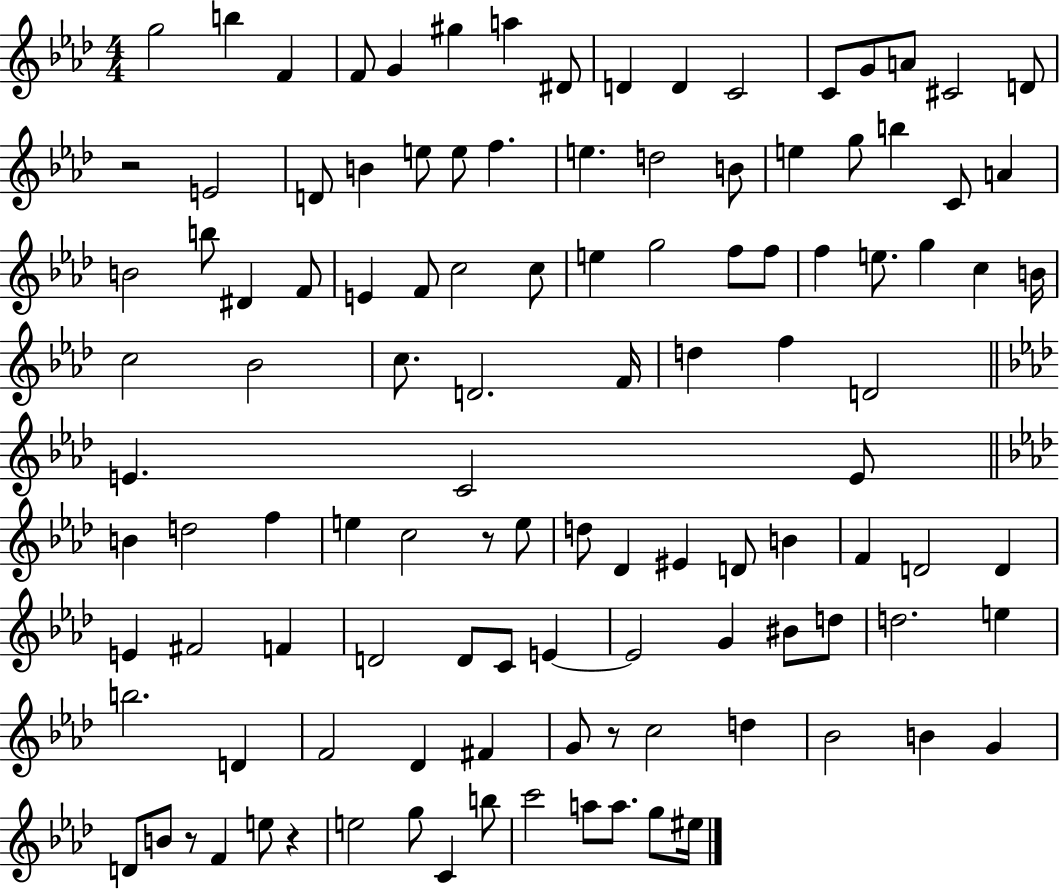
X:1
T:
M:4/4
L:1/8
K:Ab
g4 =b2 F2 | F G2 ^g2 =a2 ^D | =D2 =D2 C4 | C G =A ^C4 =D |
z4 =E4 | =D =B2 =e =e f3 | =e3 =d4 =B | =e2 g =b2 C =A2 |
=B4 =b ^D2 F | =E2 F c4 c | =e2 g4 f f | f2 =e3/2 g2 c2 =B/2 |
c4 B4 | c3/2 =D6 F/2 | =d2 f2 =D4 ||
K:Ab
=E3 C4 =E ||
K:Fm
=B2 =d4 f2 | =e2 c4 z =e | =d _D2 ^E2 =D =B2 | F2 =D4 =D2 |
=E2 ^F4 =F2 | =D4 =D C =E2- | =E4 G2 ^B =d | =d6 =e2 |
=b6 =D2 | F4 D2 ^F2 | G z c4 =d2 | B4 =B2 G2 |
=D =B z F2 =e z2 | =e4 g C2 =b | c'4 =a =a3/2 g ^e/2 |]